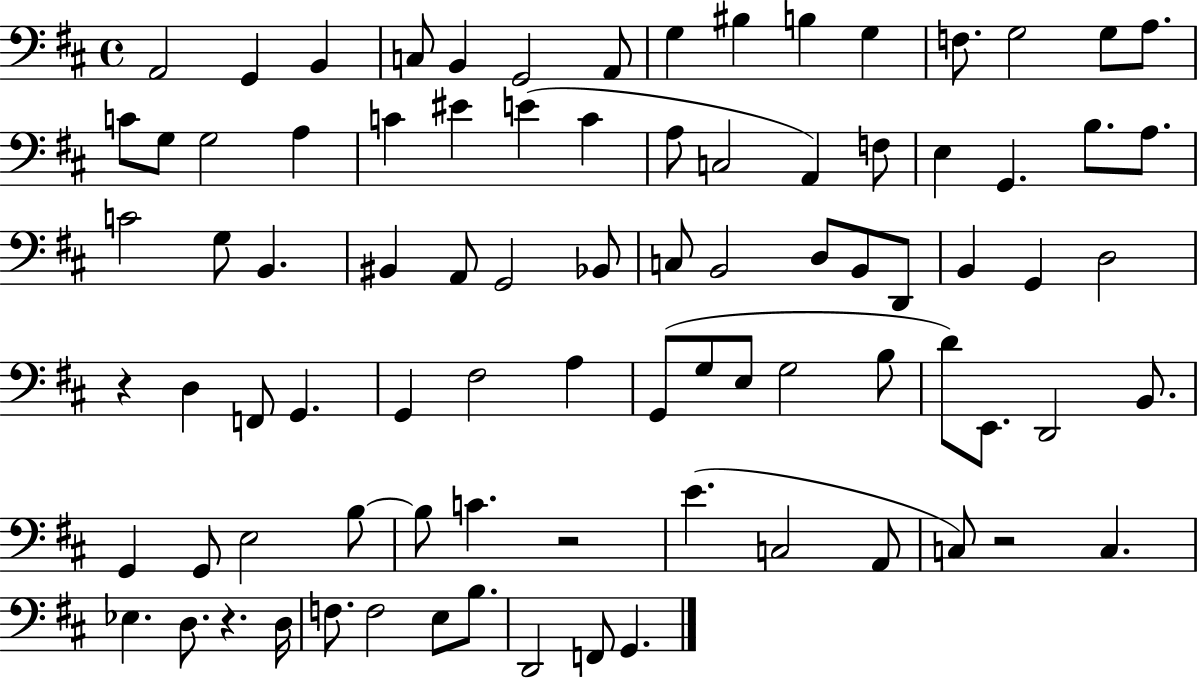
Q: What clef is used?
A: bass